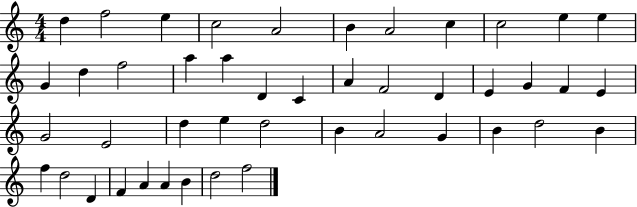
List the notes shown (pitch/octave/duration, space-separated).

D5/q F5/h E5/q C5/h A4/h B4/q A4/h C5/q C5/h E5/q E5/q G4/q D5/q F5/h A5/q A5/q D4/q C4/q A4/q F4/h D4/q E4/q G4/q F4/q E4/q G4/h E4/h D5/q E5/q D5/h B4/q A4/h G4/q B4/q D5/h B4/q F5/q D5/h D4/q F4/q A4/q A4/q B4/q D5/h F5/h